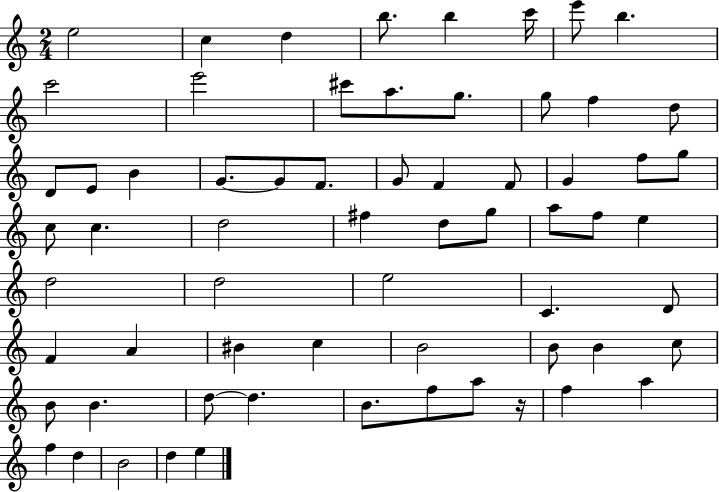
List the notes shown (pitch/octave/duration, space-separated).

E5/h C5/q D5/q B5/e. B5/q C6/s E6/e B5/q. C6/h E6/h C#6/e A5/e. G5/e. G5/e F5/q D5/e D4/e E4/e B4/q G4/e. G4/e F4/e. G4/e F4/q F4/e G4/q F5/e G5/e C5/e C5/q. D5/h F#5/q D5/e G5/e A5/e F5/e E5/q D5/h D5/h E5/h C4/q. D4/e F4/q A4/q B#4/q C5/q B4/h B4/e B4/q C5/e B4/e B4/q. D5/e D5/q. B4/e. F5/e A5/e R/s F5/q A5/q F5/q D5/q B4/h D5/q E5/q